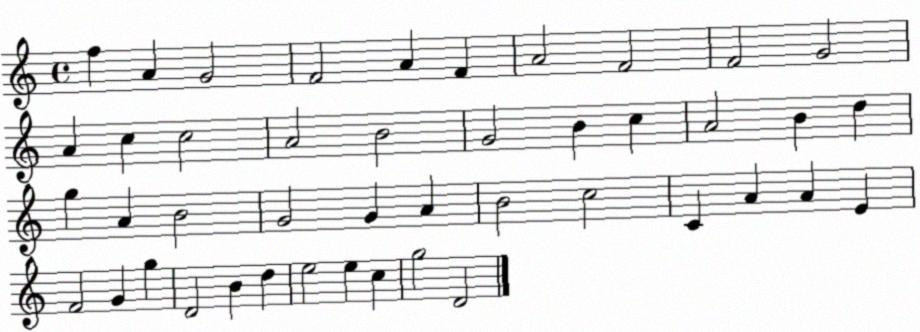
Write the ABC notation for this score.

X:1
T:
M:C
L:1/8
K:C
f2 A2 G4 | F4 A2 F2 | A4 F4 | F4 G4 |
A2 c2 c4 | A4 B4 | G4 B2 c2 | A4 B2 d2 |
g2 A2 B4 | G4 G2 A2 | B4 c4 | C2 A2 A2 E2 |
F4 G2 g2 | D4 B2 d2 | e4 e2 c2 | g4 D4 |]